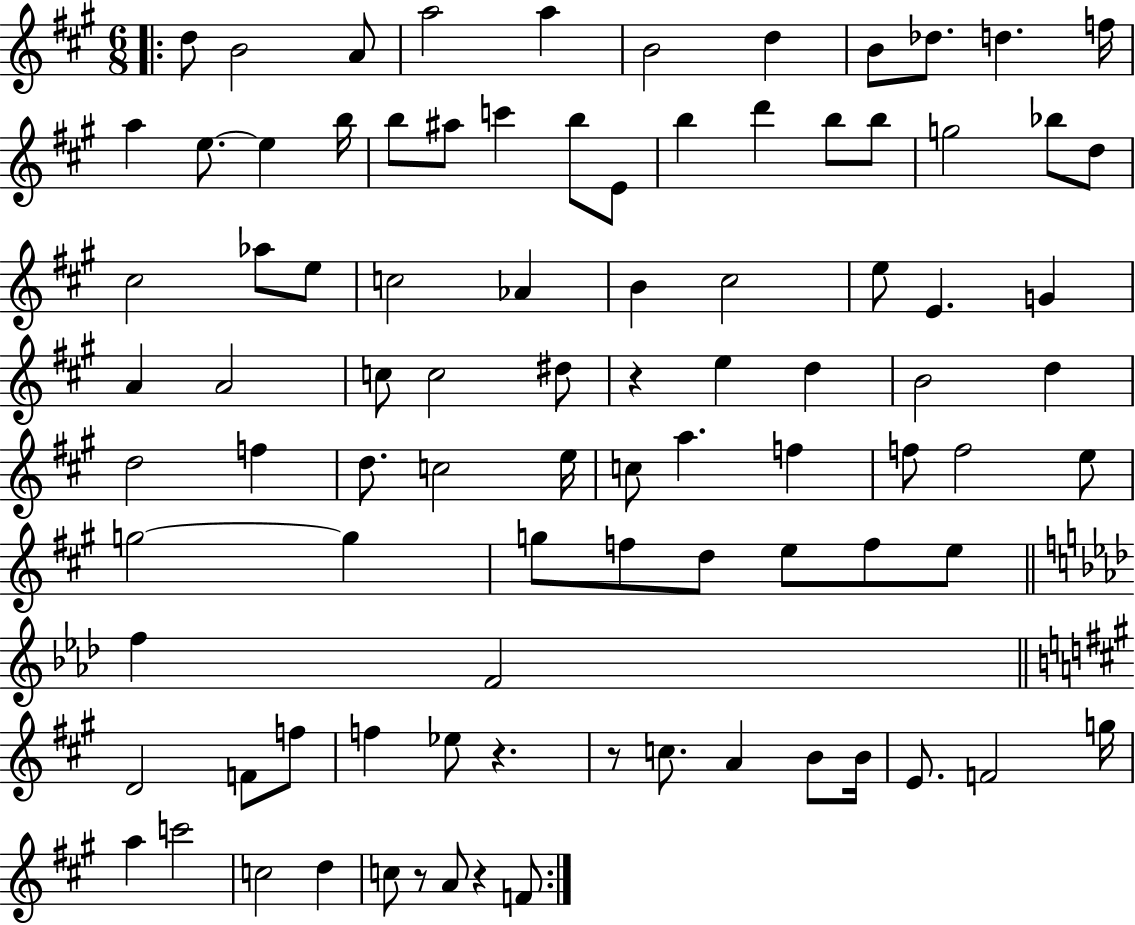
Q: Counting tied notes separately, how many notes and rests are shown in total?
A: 91